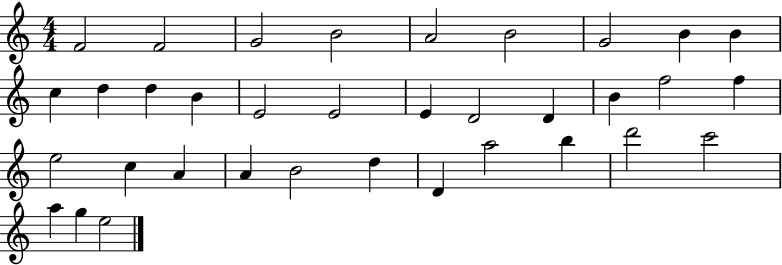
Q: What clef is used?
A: treble